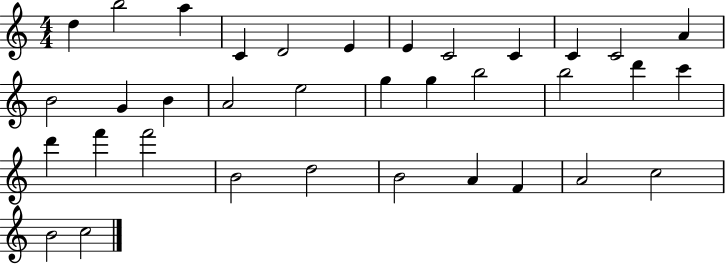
{
  \clef treble
  \numericTimeSignature
  \time 4/4
  \key c \major
  d''4 b''2 a''4 | c'4 d'2 e'4 | e'4 c'2 c'4 | c'4 c'2 a'4 | \break b'2 g'4 b'4 | a'2 e''2 | g''4 g''4 b''2 | b''2 d'''4 c'''4 | \break d'''4 f'''4 f'''2 | b'2 d''2 | b'2 a'4 f'4 | a'2 c''2 | \break b'2 c''2 | \bar "|."
}